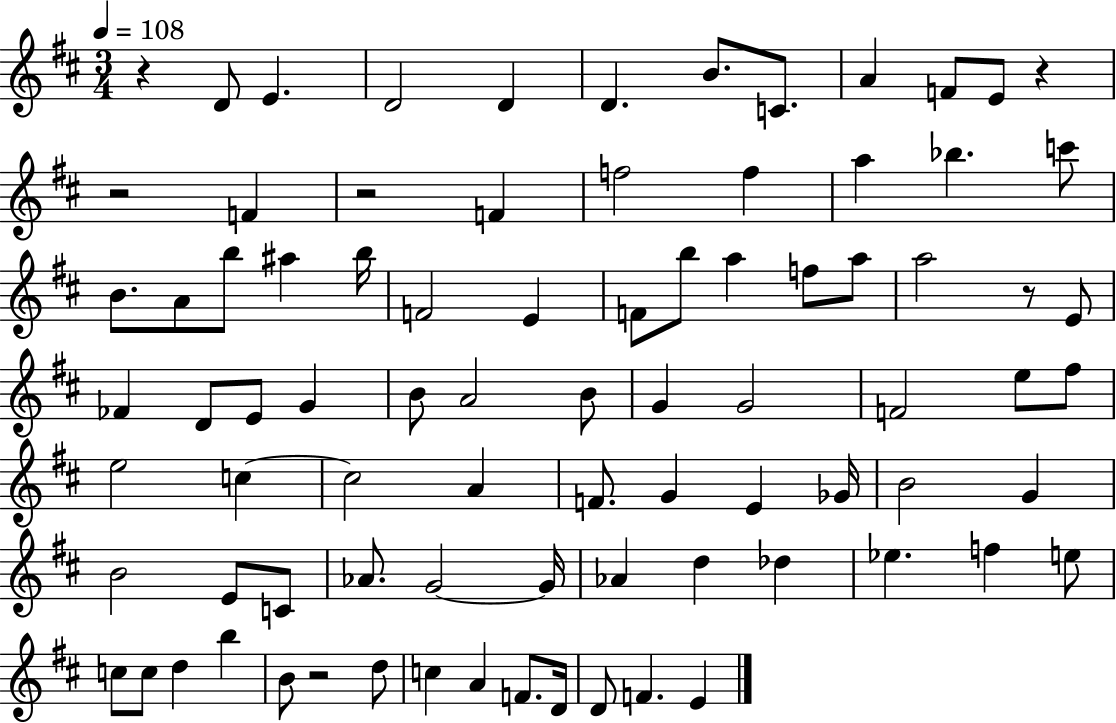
R/q D4/e E4/q. D4/h D4/q D4/q. B4/e. C4/e. A4/q F4/e E4/e R/q R/h F4/q R/h F4/q F5/h F5/q A5/q Bb5/q. C6/e B4/e. A4/e B5/e A#5/q B5/s F4/h E4/q F4/e B5/e A5/q F5/e A5/e A5/h R/e E4/e Fb4/q D4/e E4/e G4/q B4/e A4/h B4/e G4/q G4/h F4/h E5/e F#5/e E5/h C5/q C5/h A4/q F4/e. G4/q E4/q Gb4/s B4/h G4/q B4/h E4/e C4/e Ab4/e. G4/h G4/s Ab4/q D5/q Db5/q Eb5/q. F5/q E5/e C5/e C5/e D5/q B5/q B4/e R/h D5/e C5/q A4/q F4/e. D4/s D4/e F4/q. E4/q